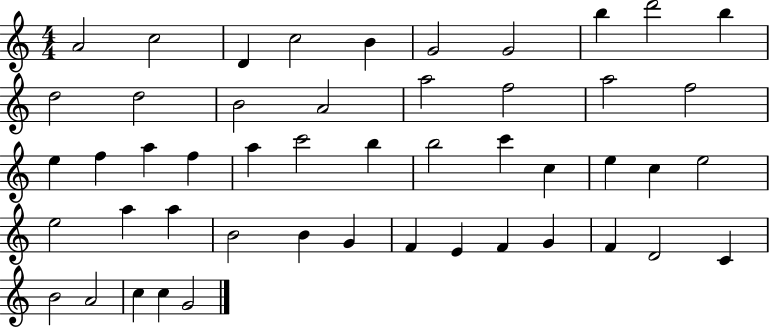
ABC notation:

X:1
T:
M:4/4
L:1/8
K:C
A4 c4 | D2 c4 B2 | G4 G4 | b2 d'4 b2 |
d4 d4 | B4 A4 | a4 f4 | a4 f4 |
e2 f2 a2 f2 | a2 c'4 b2 | b4 c'2 c2 | e2 c2 e4 |
e4 a2 a2 | B4 B2 G2 | F2 E2 F2 G2 | F2 D4 C2 |
B4 A4 | c2 c2 G4 |]